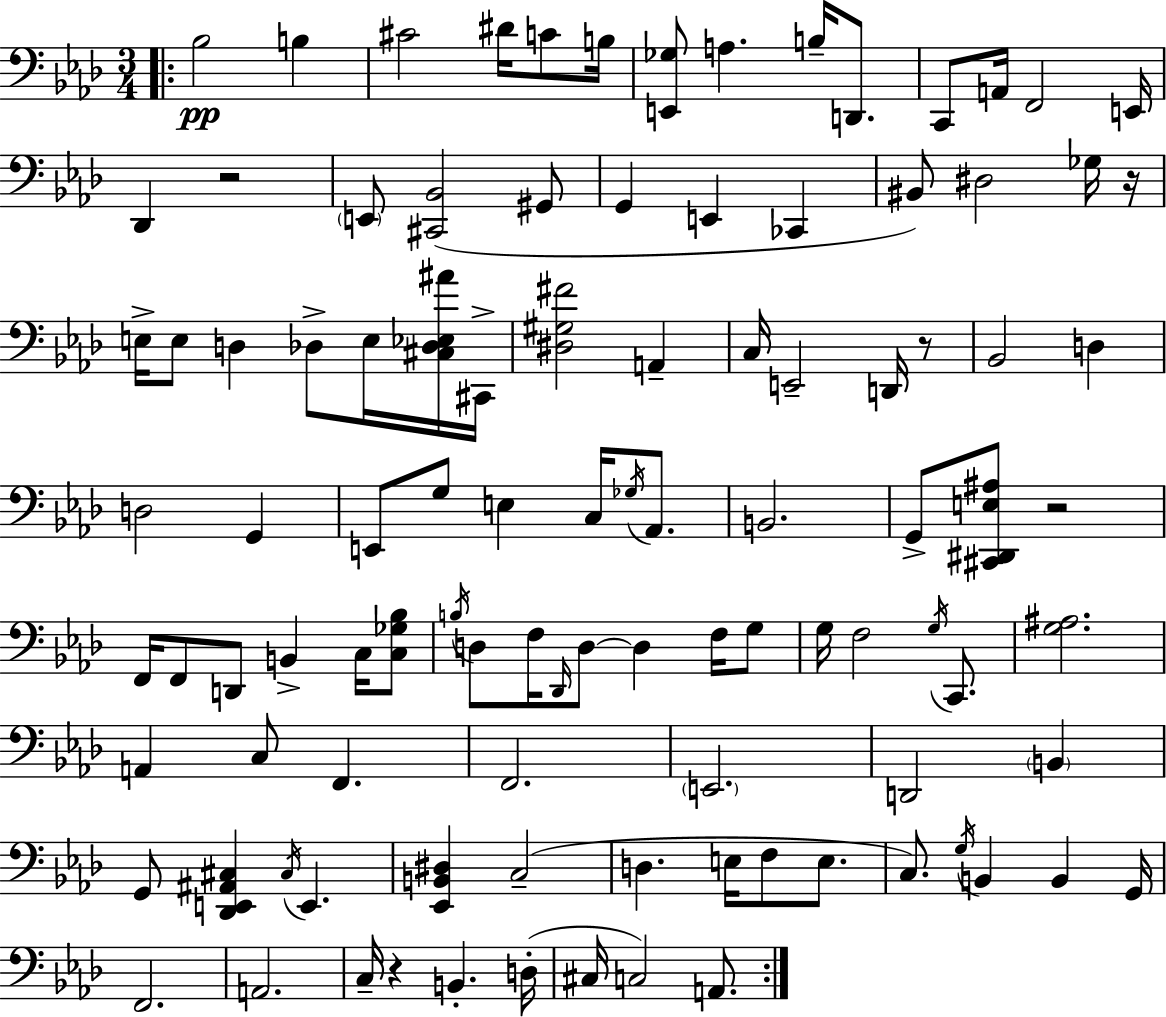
X:1
T:
M:3/4
L:1/8
K:Ab clef=bass
|: !pp!B,4 =B,2 | ^C4 ^D/2 =C =B,/2 | [=E,,_G,] =A,3 !tenuto!=B,/2 =D,,3/2 | C,, =A,,/2 F,,4 =E,,/2 |
D,,2 z4 | =E,, ([^C,,B,,]4 ^G,, | G,,2 =E,,2 _C,,2 | ^B,,) ^D,4 _G,/2 z/2 |
!accent!=E,/2 =E, =D,2 !accent!_D, =E,/2 [^C,_D,_E,^A]/2 !accent!^C,,/2 | [^D,^G,^F]4 !tenuto!=A,,2 | C,/2 !tenuto!=E,,4 =D,,/2 z | B,,4 =D,2 |
=D,4 G,,2 | =E,, G, =E,2 C,/2 {/_G,/2} A,,3/2 | =B,,6 | !accent!G,, [^C,,^D,,=E,^A,] z4 |
F,,/2 F,, =D,, !accent!=B,,2 C,/2 [C,_G,_B,] | {/=B,/2} =D, F,/2 {_D,,/2} =D,- =D,2 F,/2 G, | G,/2 F,4 {/G,/2} C,,3/2 | [G,^A,]6 |
=A,,2 C, F,,3 | F,,6 | =E,,6 | =D,,4 =B,,2 |
G,, [D,,=E,,^A,,^C,]2 {/^C,/2} =E,,3 | [E,,=B,,^D,]2 (!tenuto!C,4 | =D,3 =E,/2 F, =E,3/2 | C,3/2) {/G,/2} =B,,2 =B,,2 G,,/2 |
F,,6 | =A,,6 | !tenuto!C,/2 z2 .=B,,3 (.=D,/2 | ^C,/2 =C,4) =A,,3/2 :|